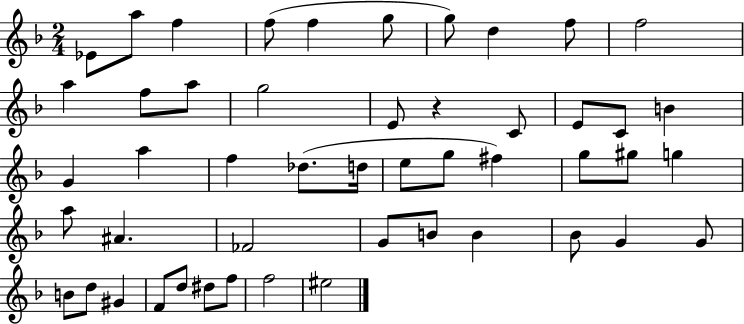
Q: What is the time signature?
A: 2/4